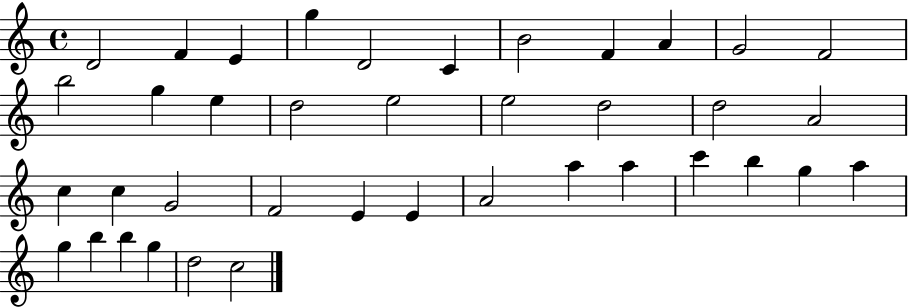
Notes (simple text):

D4/h F4/q E4/q G5/q D4/h C4/q B4/h F4/q A4/q G4/h F4/h B5/h G5/q E5/q D5/h E5/h E5/h D5/h D5/h A4/h C5/q C5/q G4/h F4/h E4/q E4/q A4/h A5/q A5/q C6/q B5/q G5/q A5/q G5/q B5/q B5/q G5/q D5/h C5/h